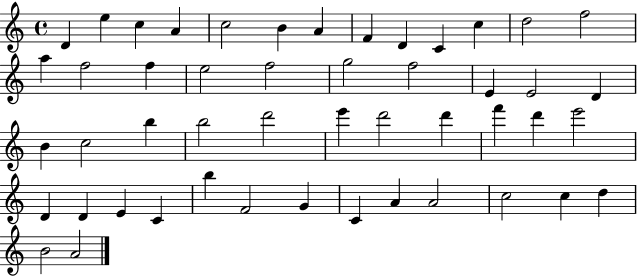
D4/q E5/q C5/q A4/q C5/h B4/q A4/q F4/q D4/q C4/q C5/q D5/h F5/h A5/q F5/h F5/q E5/h F5/h G5/h F5/h E4/q E4/h D4/q B4/q C5/h B5/q B5/h D6/h E6/q D6/h D6/q F6/q D6/q E6/h D4/q D4/q E4/q C4/q B5/q F4/h G4/q C4/q A4/q A4/h C5/h C5/q D5/q B4/h A4/h